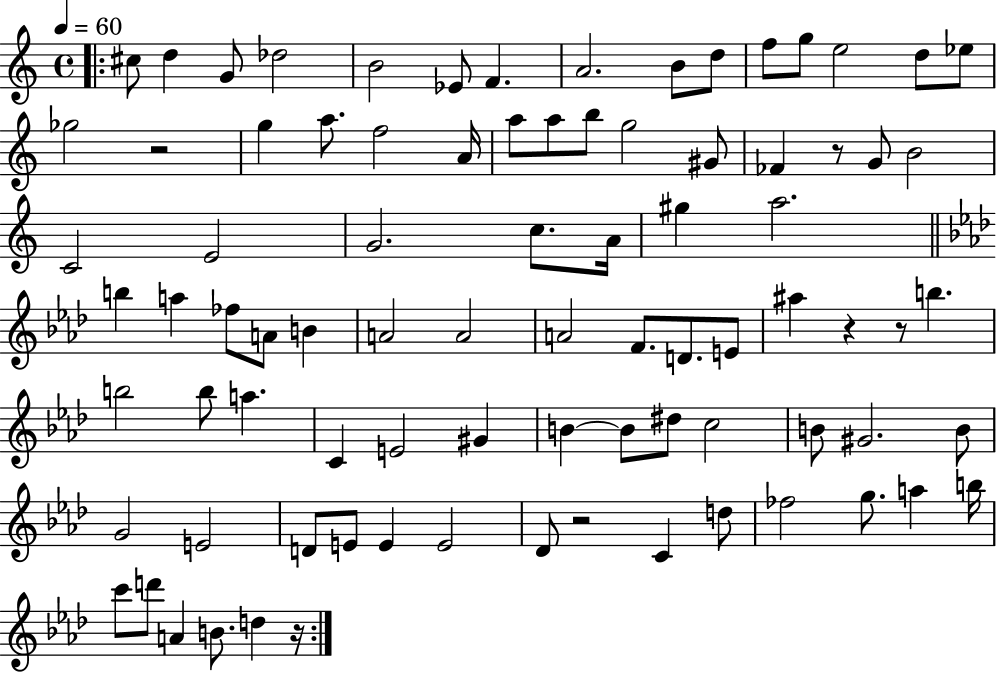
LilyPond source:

{
  \clef treble
  \time 4/4
  \defaultTimeSignature
  \key c \major
  \tempo 4 = 60
  \repeat volta 2 { \bar ".|:" cis''8 d''4 g'8 des''2 | b'2 ees'8 f'4. | a'2. b'8 d''8 | f''8 g''8 e''2 d''8 ees''8 | \break ges''2 r2 | g''4 a''8. f''2 a'16 | a''8 a''8 b''8 g''2 gis'8 | fes'4 r8 g'8 b'2 | \break c'2 e'2 | g'2. c''8. a'16 | gis''4 a''2. | \bar "||" \break \key f \minor b''4 a''4 fes''8 a'8 b'4 | a'2 a'2 | a'2 f'8. d'8. e'8 | ais''4 r4 r8 b''4. | \break b''2 b''8 a''4. | c'4 e'2 gis'4 | b'4~ b'8 dis''8 c''2 | b'8 gis'2. b'8 | \break g'2 e'2 | d'8 e'8 e'4 e'2 | des'8 r2 c'4 d''8 | fes''2 g''8. a''4 b''16 | \break c'''8 d'''8 a'4 b'8. d''4 r16 | }
}